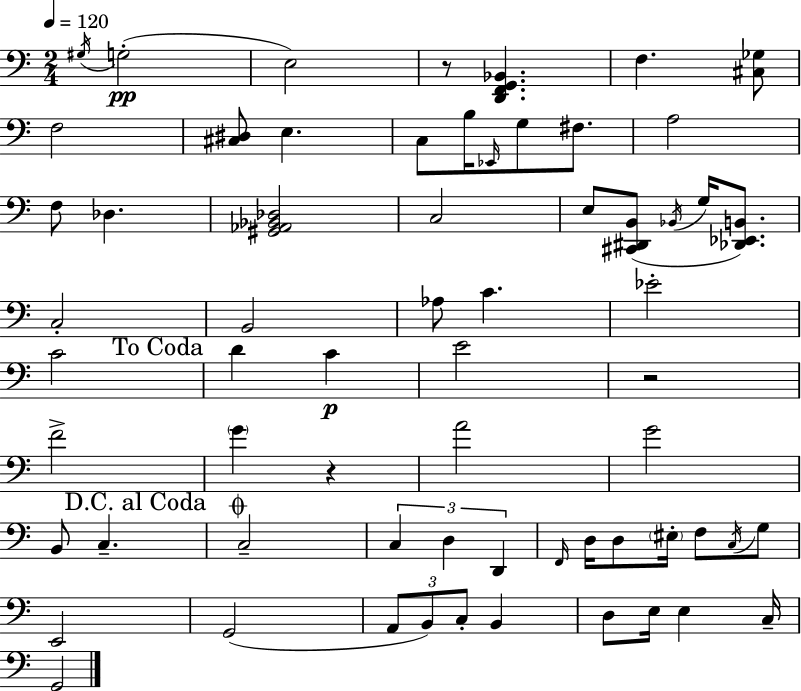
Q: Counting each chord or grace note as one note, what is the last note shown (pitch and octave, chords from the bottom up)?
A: G2